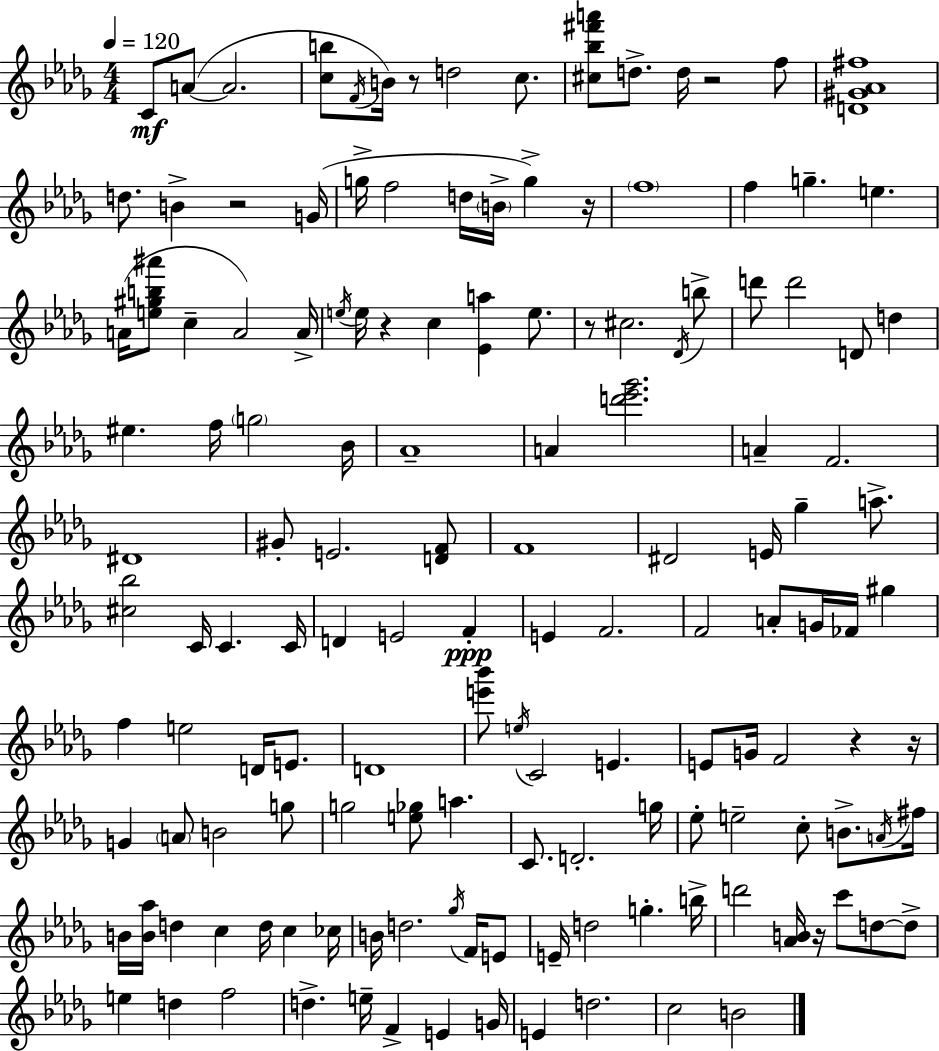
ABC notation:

X:1
T:
M:4/4
L:1/8
Q:1/4=120
K:Bbm
!mf!C (=A- =A6 | [c=b] {/F/2} =B/2) z =d4 c3/2 | [^cb^f'=a'] !accent!=d3/2 =d/2 z4 =f | [=D^GA^f]8 |
=d3/2 !accent!=B2 z4 (=G/2 | !accent!=g/2 f4 =d/2 !accent!=B/2 !accent!=g2) z/2 | f8 | f2 !tenuto!=g3 =e3 |
(=A/2 [=e^g=b^a'] !tenuto!c2 =A4) !accent!=A/2 | {/=e/2} =e/2 z2 c2 [_E=a]2 =e3/2 | z ^c6 {/D/2} !accent!=b | =d' =d'4 =D =d2 |
^e3 f/2 =g4 B/2 | !tenuto!A8 | =A2 [=d'e'g']6 | !tenuto!=A2 F6 |
^D8 | .^G =E6 [=DF] | F8 | ^D4 =E/2 !tenuto!g2 !accent!=a3/2 |
[^cb]4 =C/2 =C3 =C/2 | =D2 =E4 !ppp!.F2 | =E2 F6 | F4 .=A =G/2 _F/2 ^g2 |
f2 =e4 =D/2 =E3/2 | =D8 | [=e'b'] {/=e/2} C4 =E3 | =E =G/2 F4 z2 z/2 |
=G2 =A =B4 =g | =g4 [=e_g] =a3 | C3/2 .=D6 =g/2 | .e !tenuto!=e4 .c !accent!=B3/2 {/=A/2} ^f/2 |
=B/2 [=Ba]/2 =d2 c2 =d/2 c2 _c/2 | =B/2 =d6 {/g/2} F/2 =E | !tenuto!=E/2 =d4 .=g3 !accent!=b/2 | =d'4 [A=B]/2 z/2 c' =d- !accent!=d |
=e2 =d2 f4 | !accent!=d3 !tenuto!=e/2 !accent!F2 =E2 =G/2 | =E2 =d6 | c4 =B4 |]